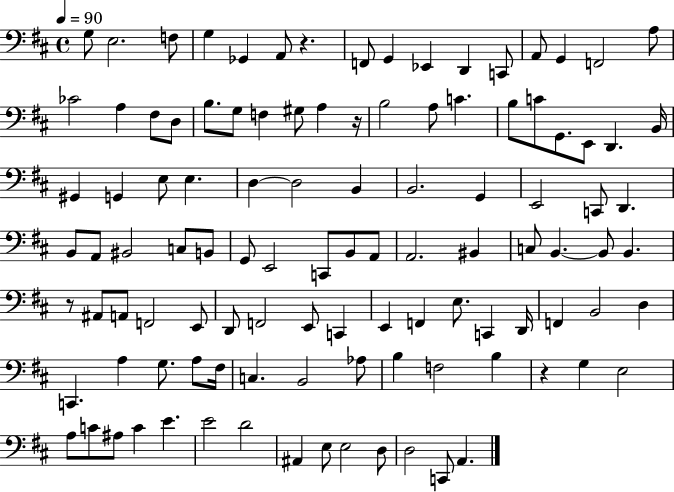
{
  \clef bass
  \time 4/4
  \defaultTimeSignature
  \key d \major
  \tempo 4 = 90
  g8 e2. f8 | g4 ges,4 a,8 r4. | f,8 g,4 ees,4 d,4 c,8 | a,8 g,4 f,2 a8 | \break ces'2 a4 fis8 d8 | b8. g8 f4 gis8 a4 r16 | b2 a8 c'4. | b8 c'8 g,8. e,8 d,4. b,16 | \break gis,4 g,4 e8 e4. | d4~ d2 b,4 | b,2. g,4 | e,2 c,8 d,4. | \break b,8 a,8 bis,2 c8 b,8 | g,8 e,2 c,8 b,8 a,8 | a,2. bis,4 | c8 b,4.~ b,8 b,4. | \break r8 ais,8 a,8 f,2 e,8 | d,8 f,2 e,8 c,4 | e,4 f,4 e8. c,4 d,16 | f,4 b,2 d4 | \break c,4. a4 g8. a8 fis16 | c4. b,2 aes8 | b4 f2 b4 | r4 g4 e2 | \break a8 c'8 ais8 c'4 e'4. | e'2 d'2 | ais,4 e8 e2 d8 | d2 c,8 a,4. | \break \bar "|."
}